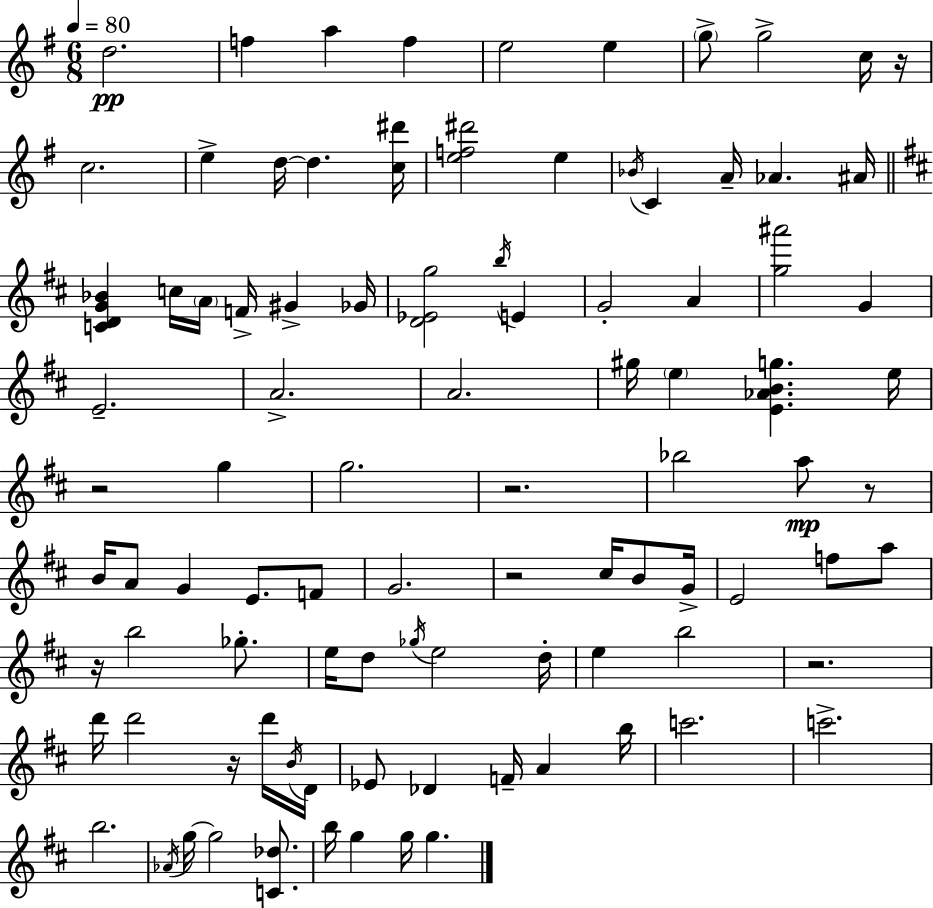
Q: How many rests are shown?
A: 8